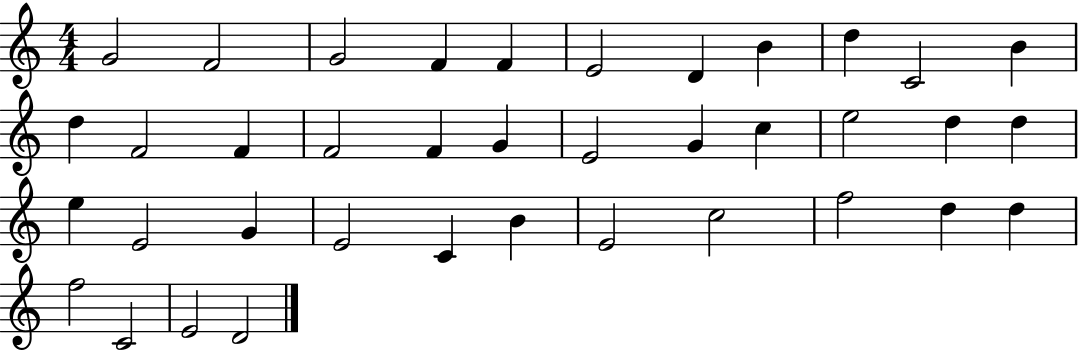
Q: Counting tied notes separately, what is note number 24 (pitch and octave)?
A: E5